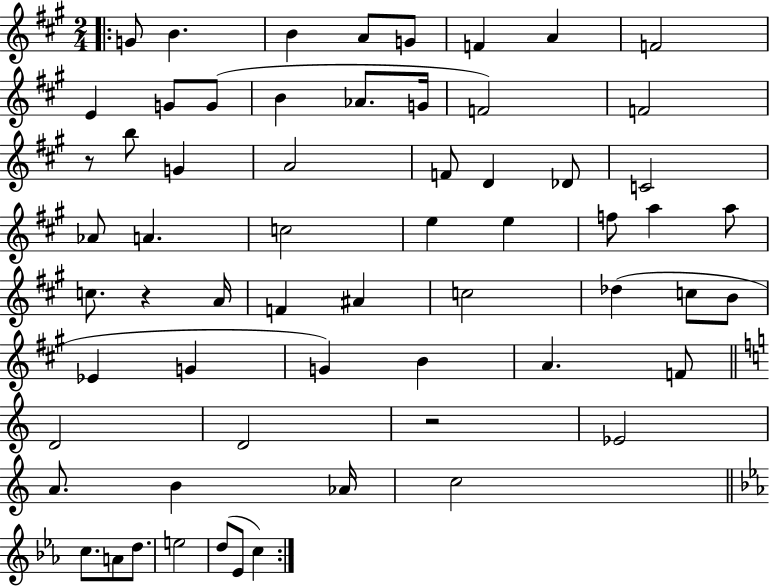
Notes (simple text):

G4/e B4/q. B4/q A4/e G4/e F4/q A4/q F4/h E4/q G4/e G4/e B4/q Ab4/e. G4/s F4/h F4/h R/e B5/e G4/q A4/h F4/e D4/q Db4/e C4/h Ab4/e A4/q. C5/h E5/q E5/q F5/e A5/q A5/e C5/e. R/q A4/s F4/q A#4/q C5/h Db5/q C5/e B4/e Eb4/q G4/q G4/q B4/q A4/q. F4/e D4/h D4/h R/h Eb4/h A4/e. B4/q Ab4/s C5/h C5/e. A4/e D5/e. E5/h D5/e Eb4/e C5/q